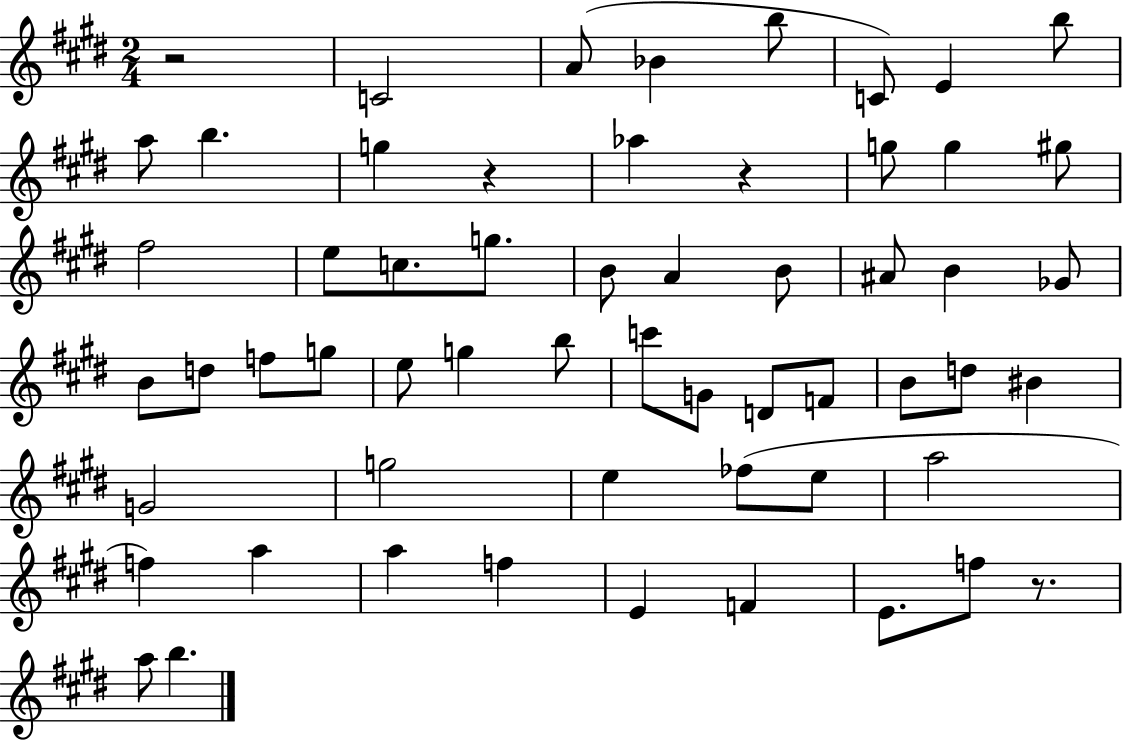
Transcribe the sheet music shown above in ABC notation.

X:1
T:
M:2/4
L:1/8
K:E
z4 | =C4 | (A _B2 =b | =C) E2 b |
a b3 | =g2 z2 | _a2 z2 | =g =g2 ^g |
f4 | e =c3/2 =g3/2 | B A2 B | ^A B2 _G |
B =d =f =g | e =g2 b | =c' =G =D =F | B =d ^B2 |
=G4 | =g4 | e2 (_f e | a4 |
=f2) a2 | a2 =f2 | E2 =F2 | E3/2 =f z3/2 |
a b3 |]